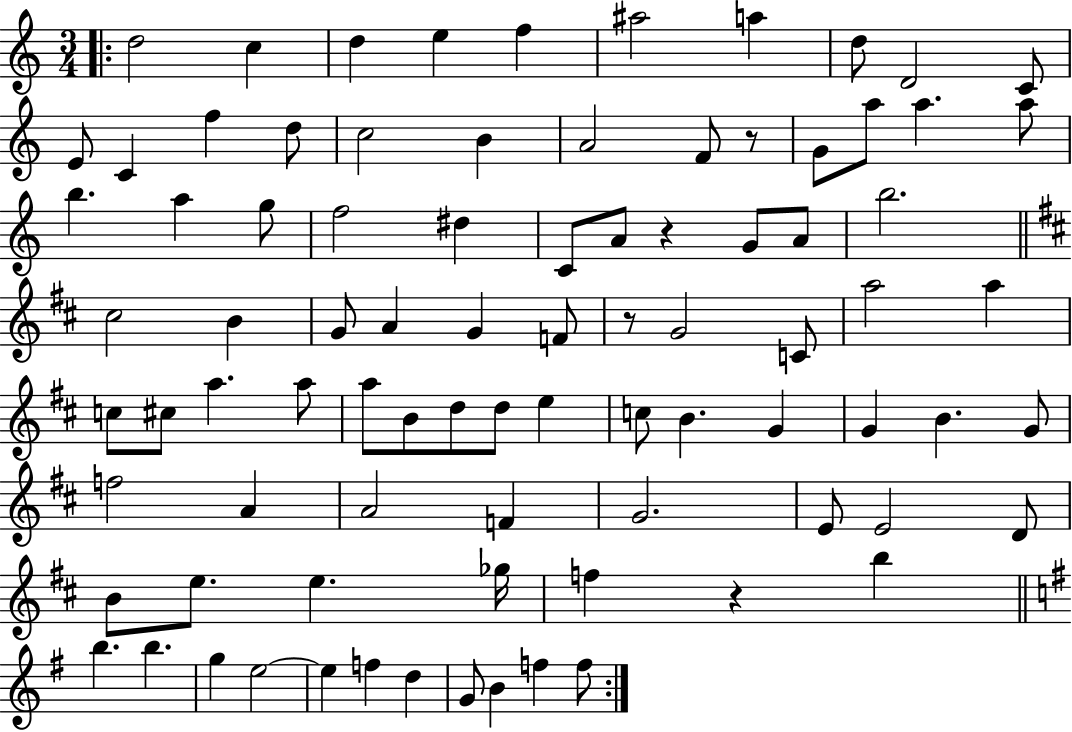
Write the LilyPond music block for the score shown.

{
  \clef treble
  \numericTimeSignature
  \time 3/4
  \key c \major
  \repeat volta 2 { \bar ".|:" d''2 c''4 | d''4 e''4 f''4 | ais''2 a''4 | d''8 d'2 c'8 | \break e'8 c'4 f''4 d''8 | c''2 b'4 | a'2 f'8 r8 | g'8 a''8 a''4. a''8 | \break b''4. a''4 g''8 | f''2 dis''4 | c'8 a'8 r4 g'8 a'8 | b''2. | \break \bar "||" \break \key d \major cis''2 b'4 | g'8 a'4 g'4 f'8 | r8 g'2 c'8 | a''2 a''4 | \break c''8 cis''8 a''4. a''8 | a''8 b'8 d''8 d''8 e''4 | c''8 b'4. g'4 | g'4 b'4. g'8 | \break f''2 a'4 | a'2 f'4 | g'2. | e'8 e'2 d'8 | \break b'8 e''8. e''4. ges''16 | f''4 r4 b''4 | \bar "||" \break \key g \major b''4. b''4. | g''4 e''2~ | e''4 f''4 d''4 | g'8 b'4 f''4 f''8 | \break }
}